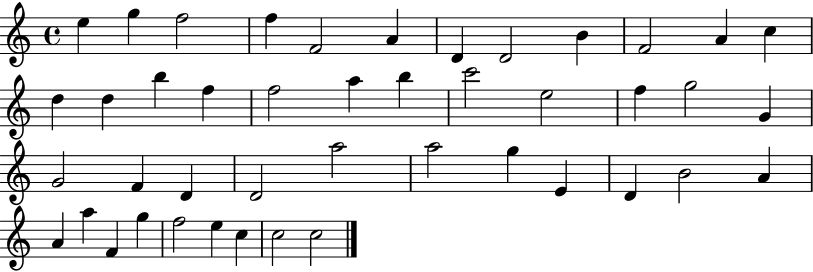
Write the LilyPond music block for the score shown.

{
  \clef treble
  \time 4/4
  \defaultTimeSignature
  \key c \major
  e''4 g''4 f''2 | f''4 f'2 a'4 | d'4 d'2 b'4 | f'2 a'4 c''4 | \break d''4 d''4 b''4 f''4 | f''2 a''4 b''4 | c'''2 e''2 | f''4 g''2 g'4 | \break g'2 f'4 d'4 | d'2 a''2 | a''2 g''4 e'4 | d'4 b'2 a'4 | \break a'4 a''4 f'4 g''4 | f''2 e''4 c''4 | c''2 c''2 | \bar "|."
}